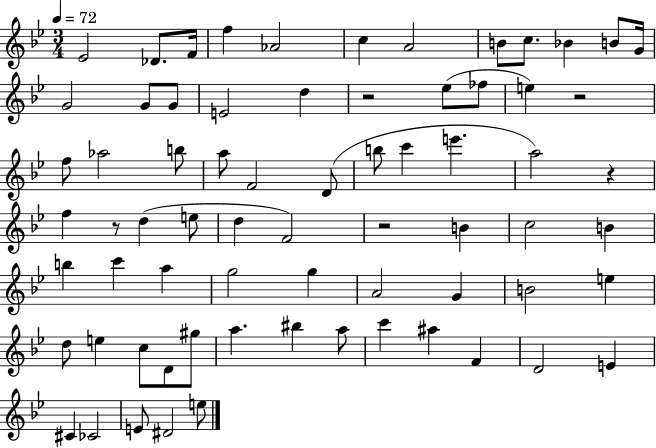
Eb4/h Db4/e. F4/s F5/q Ab4/h C5/q A4/h B4/e C5/e. Bb4/q B4/e G4/s G4/h G4/e G4/e E4/h D5/q R/h Eb5/e Fb5/e E5/q R/h F5/e Ab5/h B5/e A5/e F4/h D4/e B5/e C6/q E6/q. A5/h R/q F5/q R/e D5/q E5/e D5/q F4/h R/h B4/q C5/h B4/q B5/q C6/q A5/q G5/h G5/q A4/h G4/q B4/h E5/q D5/e E5/q C5/e D4/e G#5/e A5/q. B#5/q A5/e C6/q A#5/q F4/q D4/h E4/q C#4/q Cb4/h E4/e D#4/h E5/e